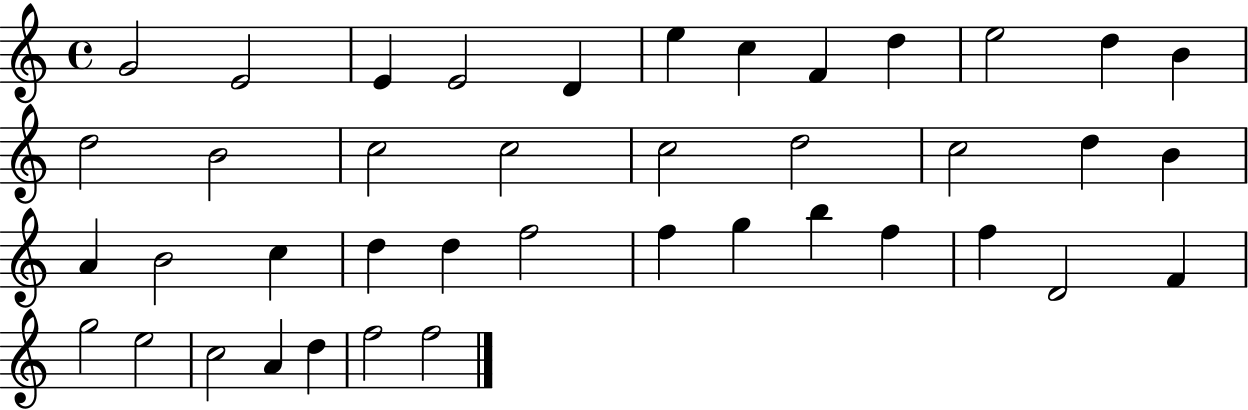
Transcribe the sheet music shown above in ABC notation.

X:1
T:
M:C
L:1/8
K:C
G4 E4 | E2 E4 D2 | e2 c2 F2 d2 | e4 d2 B2 |
d4 B4 | c4 c4 | c4 d4 | c4 d2 B2 |
A2 B4 c2 | d2 d2 f4 | f2 g2 b2 f2 | f2 D4 F2 |
g4 e4 | c4 A2 d2 | f4 f4 |]